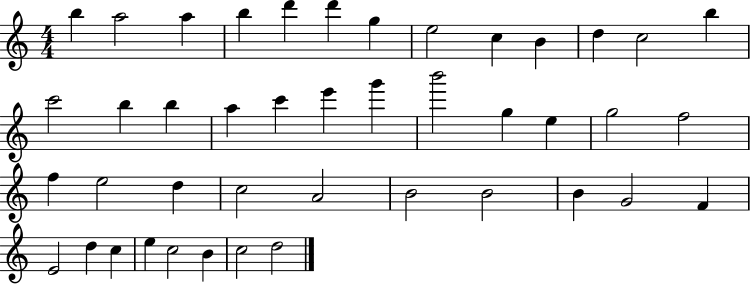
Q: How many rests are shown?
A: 0